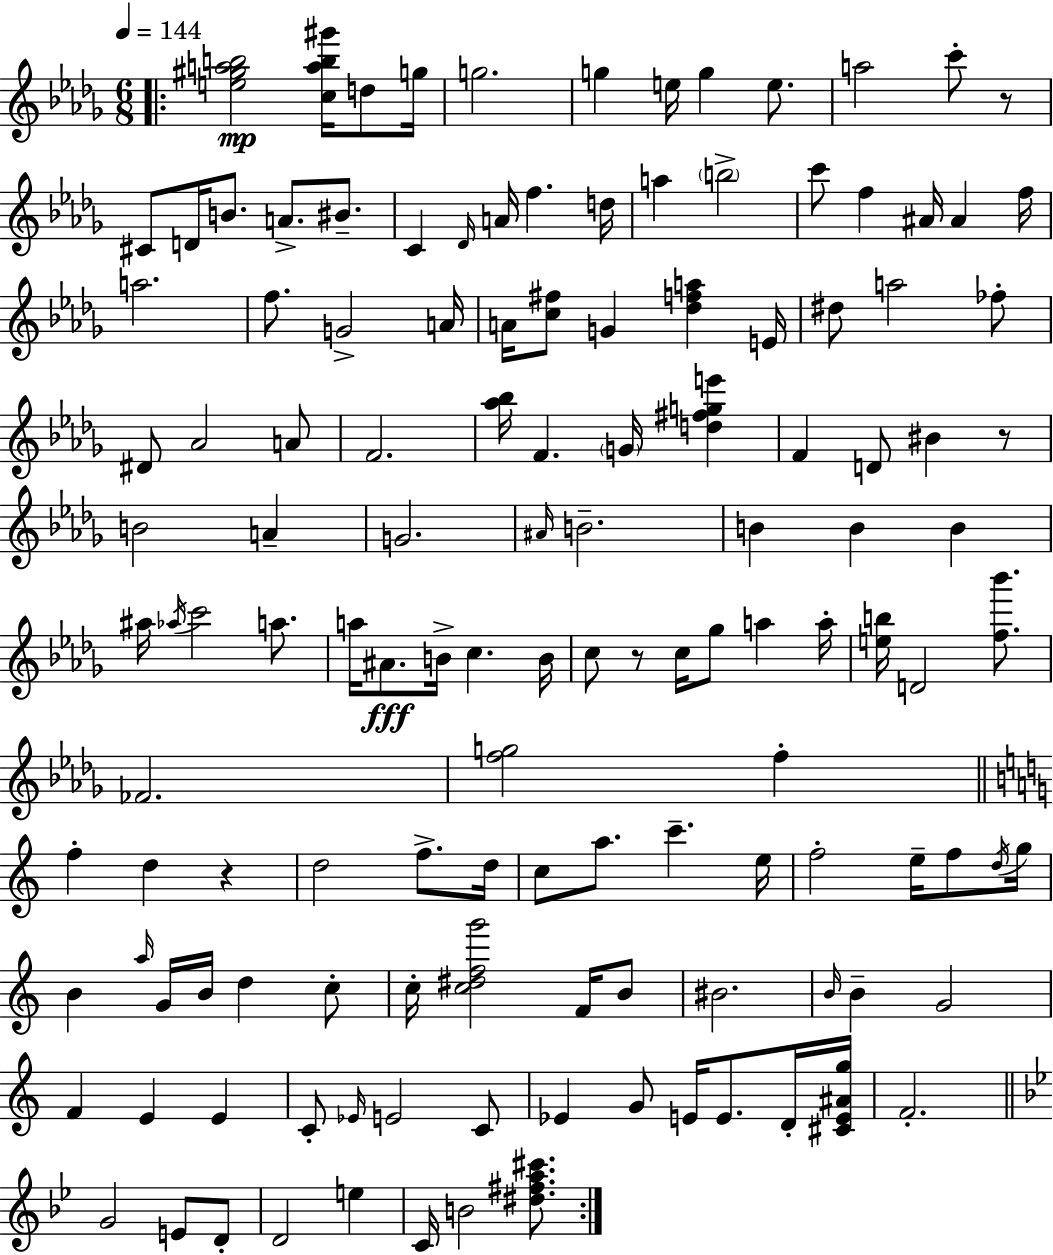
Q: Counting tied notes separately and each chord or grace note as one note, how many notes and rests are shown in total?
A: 133